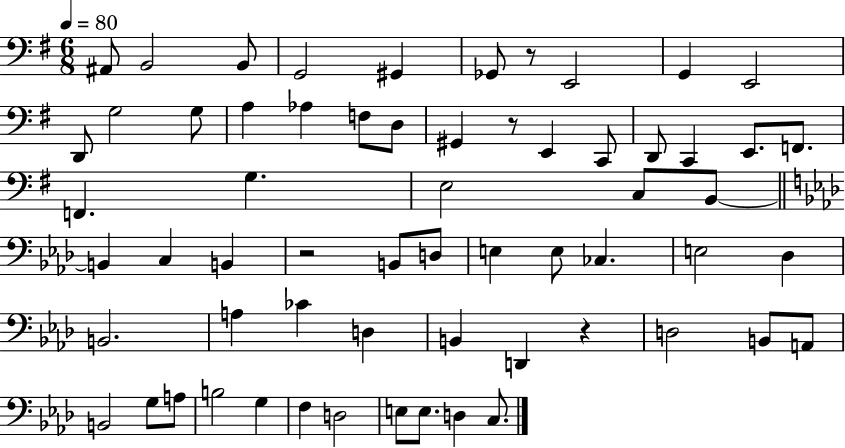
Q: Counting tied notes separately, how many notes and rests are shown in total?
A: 62